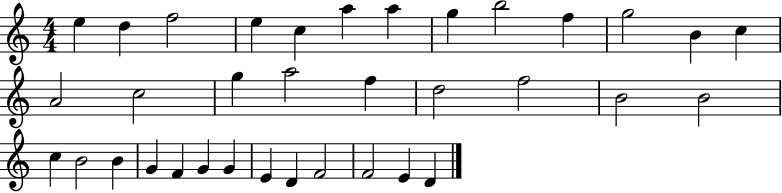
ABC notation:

X:1
T:
M:4/4
L:1/8
K:C
e2 d2 f4 | e2 c2 a2 a2 | g2 b4 f2 | g4 B2 c2 |
A4 c4 | g2 a4 f2 | d4 f4 | B4 B4 |
c2 B4 B2 | G2 F2 G2 G2 | E2 D2 F4 | F4 E2 D2 |]